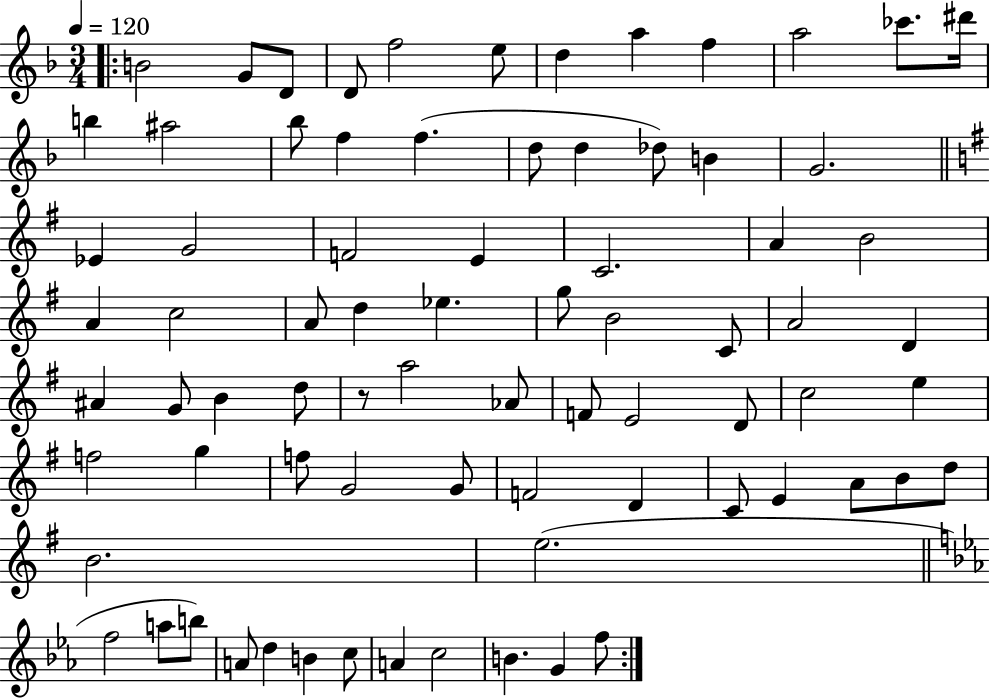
{
  \clef treble
  \numericTimeSignature
  \time 3/4
  \key f \major
  \tempo 4 = 120
  \repeat volta 2 { \bar ".|:" b'2 g'8 d'8 | d'8 f''2 e''8 | d''4 a''4 f''4 | a''2 ces'''8. dis'''16 | \break b''4 ais''2 | bes''8 f''4 f''4.( | d''8 d''4 des''8) b'4 | g'2. | \break \bar "||" \break \key g \major ees'4 g'2 | f'2 e'4 | c'2. | a'4 b'2 | \break a'4 c''2 | a'8 d''4 ees''4. | g''8 b'2 c'8 | a'2 d'4 | \break ais'4 g'8 b'4 d''8 | r8 a''2 aes'8 | f'8 e'2 d'8 | c''2 e''4 | \break f''2 g''4 | f''8 g'2 g'8 | f'2 d'4 | c'8 e'4 a'8 b'8 d''8 | \break b'2. | e''2.( | \bar "||" \break \key ees \major f''2 a''8 b''8) | a'8 d''4 b'4 c''8 | a'4 c''2 | b'4. g'4 f''8 | \break }
}